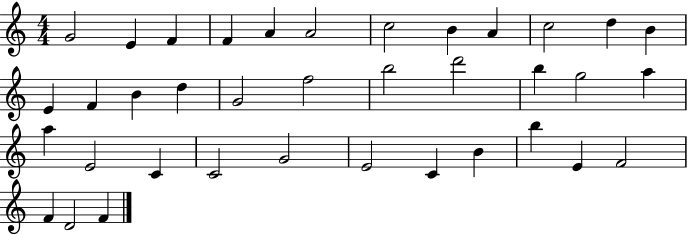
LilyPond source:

{
  \clef treble
  \numericTimeSignature
  \time 4/4
  \key c \major
  g'2 e'4 f'4 | f'4 a'4 a'2 | c''2 b'4 a'4 | c''2 d''4 b'4 | \break e'4 f'4 b'4 d''4 | g'2 f''2 | b''2 d'''2 | b''4 g''2 a''4 | \break a''4 e'2 c'4 | c'2 g'2 | e'2 c'4 b'4 | b''4 e'4 f'2 | \break f'4 d'2 f'4 | \bar "|."
}